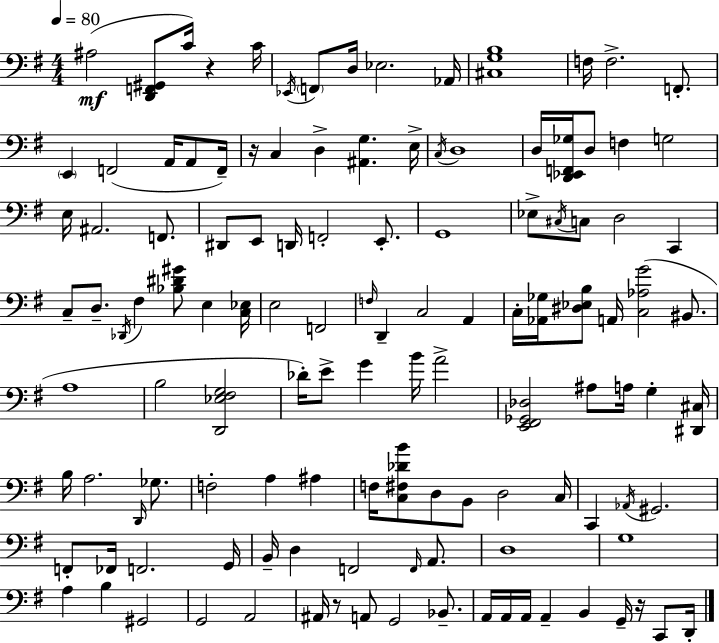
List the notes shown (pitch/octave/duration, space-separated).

A#3/h [D2,F2,G#2]/e C4/s R/q C4/s {Eb2/s} F2/e D3/s Eb3/h. Ab2/s [C#3,G3,B3]/w F3/s F3/h. F2/e. E2/q F2/h A2/s A2/e F2/s R/s C3/q D3/q [A#2,G3]/q. E3/s {C3/s} D3/w D3/s [D2,Eb2,F2,Gb3]/s D3/e F3/q G3/h E3/s A#2/h. F2/e. D#2/e E2/e D2/s F2/h E2/e. G2/w Eb3/e {C#3/s} C3/e D3/h C2/q C3/e D3/e. {Db2/s} F#3/q [Bb3,D#4,G#4]/e E3/q [C3,Eb3]/s E3/h F2/h {F3/s} D2/q C3/h A2/q C3/s [Ab2,Gb3]/s [D#3,Eb3,B3]/e A2/s [C3,Ab3,G4]/h B#2/e. A3/w B3/h [D2,Eb3,F#3,G3]/h Db4/s E4/e G4/q B4/s A4/h [E2,F#2,Gb2,Db3]/h A#3/e A3/s G3/q [D#2,C#3]/s B3/s A3/h. {D2/s} Gb3/e. F3/h A3/q A#3/q F3/s [C3,F#3,Db4,B4]/e D3/e B2/e D3/h C3/s C2/q {Ab2/s} G#2/h. F2/e Fb2/s F2/h. G2/s B2/s D3/q F2/h {F2/s} A2/e. D3/w G3/w A3/q B3/q G#2/h G2/h A2/h A#2/s R/e A2/e G2/h Bb2/e. A2/s A2/s A2/s A2/q B2/q G2/s R/s C2/e D2/s